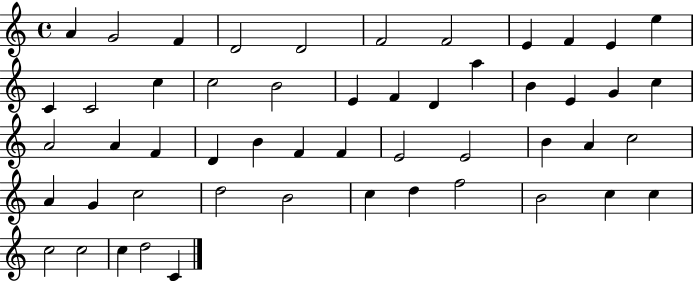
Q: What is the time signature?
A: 4/4